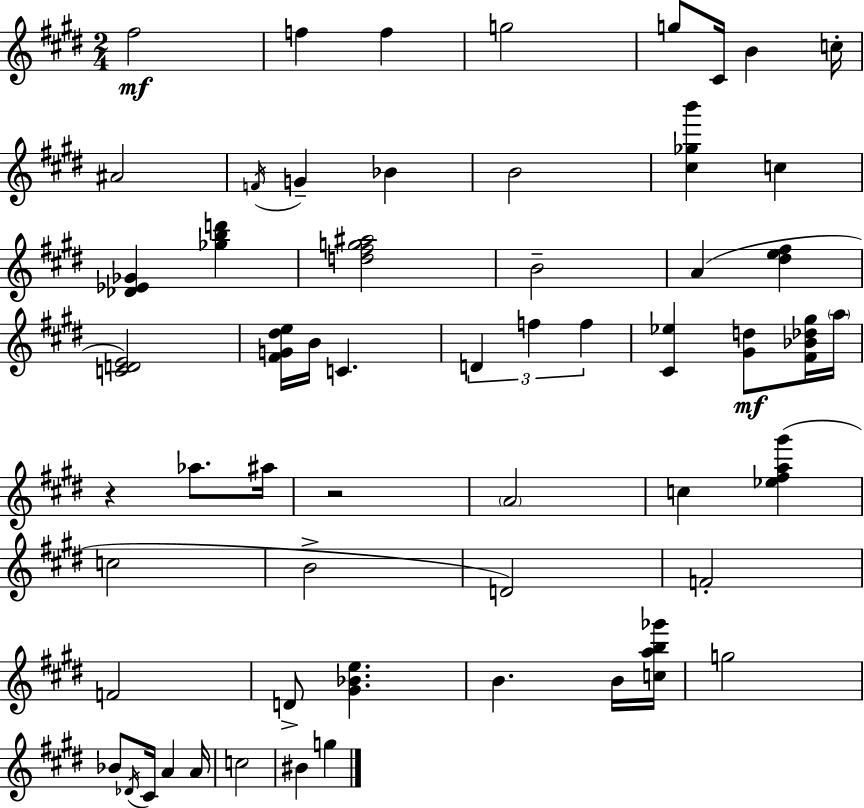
{
  \clef treble
  \numericTimeSignature
  \time 2/4
  \key e \major
  fis''2\mf | f''4 f''4 | g''2 | g''8 cis'16 b'4 c''16-. | \break ais'2 | \acciaccatura { f'16 } g'4-- bes'4 | b'2 | <cis'' ges'' b'''>4 c''4 | \break <des' ees' ges'>4 <ges'' b'' d'''>4 | <d'' fis'' g'' ais''>2 | b'2-- | a'4( <dis'' e'' fis''>4 | \break <c' d' e'>2) | <fis' g' dis'' e''>16 b'16 c'4. | \tuplet 3/2 { d'4 f''4 f''4 } | <cis' ees''>4 <gis' d''>8\mf <fis' bes' des'' gis''>16 \parenthesize a''16 | \break r4 aes''8. ais''16 | r2 | \parenthesize a'2 | c''4 <ees'' fis'' a'' gis'''>4( | \break c''2 | b'2-> | d'2) | f'2-. | \break f'2 | d'8-> <gis' bes' e''>4. | b'4. b'16 <c'' a'' b'' ges'''>16 | g''2 | \break bes'8 \acciaccatura { des'16 } cis'16 a'4 a'16 | c''2 | bis'4 g''4 | \bar "|."
}